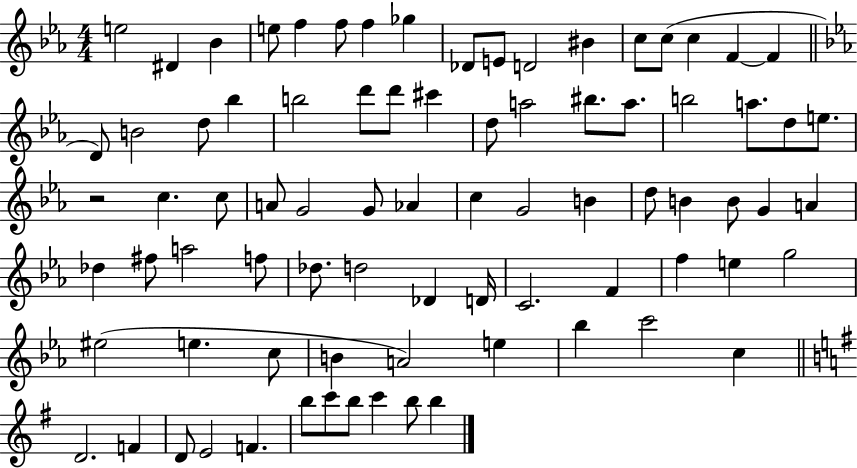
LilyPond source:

{
  \clef treble
  \numericTimeSignature
  \time 4/4
  \key ees \major
  e''2 dis'4 bes'4 | e''8 f''4 f''8 f''4 ges''4 | des'8 e'8 d'2 bis'4 | c''8 c''8( c''4 f'4~ f'4 | \break \bar "||" \break \key ees \major d'8) b'2 d''8 bes''4 | b''2 d'''8 d'''8 cis'''4 | d''8 a''2 bis''8. a''8. | b''2 a''8. d''8 e''8. | \break r2 c''4. c''8 | a'8 g'2 g'8 aes'4 | c''4 g'2 b'4 | d''8 b'4 b'8 g'4 a'4 | \break des''4 fis''8 a''2 f''8 | des''8. d''2 des'4 d'16 | c'2. f'4 | f''4 e''4 g''2 | \break eis''2( e''4. c''8 | b'4 a'2) e''4 | bes''4 c'''2 c''4 | \bar "||" \break \key g \major d'2. f'4 | d'8 e'2 f'4. | b''8 c'''8 b''8 c'''4 b''8 b''4 | \bar "|."
}